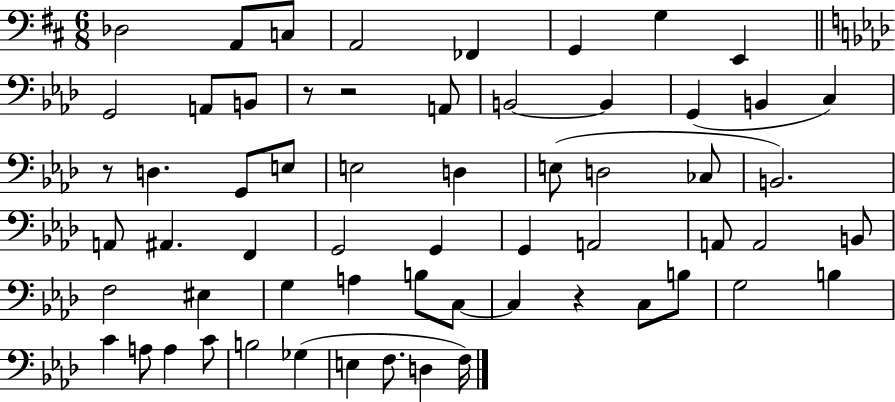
X:1
T:
M:6/8
L:1/8
K:D clef=bass
_D,4 A,, =C, | A,,4 _F,,2 | G,,2 G,2 E,,2 ||
K:Ab clef=bass
G,,4 =A,, =B,, | z z4 =A,, | =B,,4- =B,,2 | (G,,2 =B,,2 C,2) |
z =D,3 G,, =E, | =E,4 =D,2 | (=E, =D,4 _C, | =B,,6) |
=A,, ^A,,3 F,,2 | G,,4 G,,2 | G,,2 =A,,4 | =A,, =A,,4 =B,, |
F,4 ^E,2 | G,2 =A,2 =B, C,- | C,2 z2 C, =B, | G,4 =B,2 |
C2 =A, =A,2 C | =B,4 (_G,2 | =E,2 F,3/2 =D,2 F,/2) |]